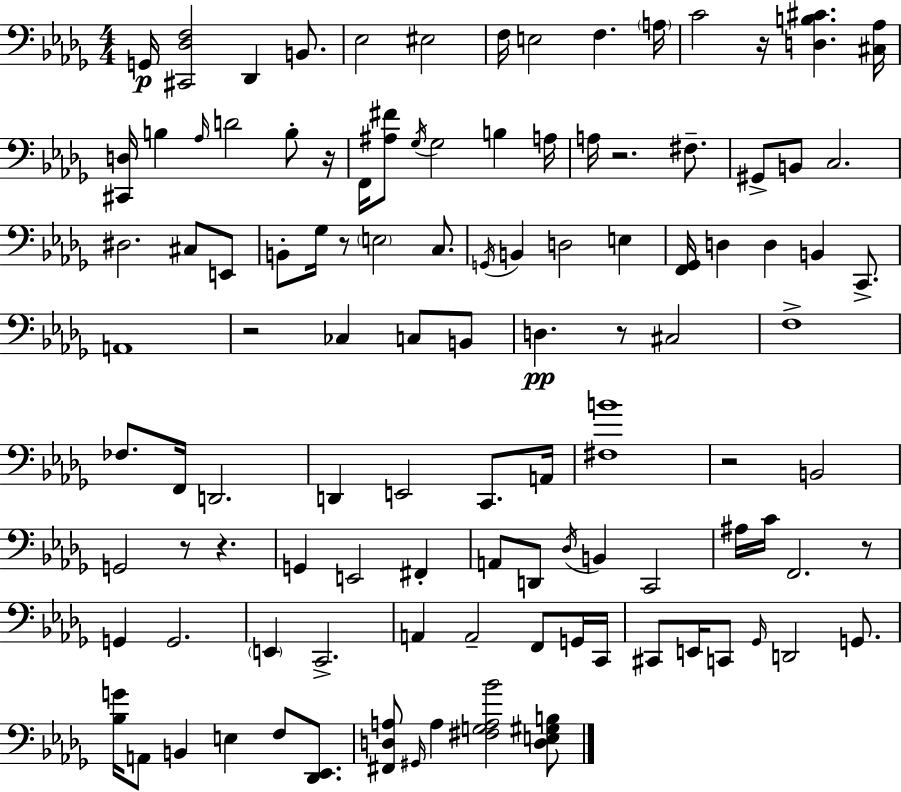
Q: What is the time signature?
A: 4/4